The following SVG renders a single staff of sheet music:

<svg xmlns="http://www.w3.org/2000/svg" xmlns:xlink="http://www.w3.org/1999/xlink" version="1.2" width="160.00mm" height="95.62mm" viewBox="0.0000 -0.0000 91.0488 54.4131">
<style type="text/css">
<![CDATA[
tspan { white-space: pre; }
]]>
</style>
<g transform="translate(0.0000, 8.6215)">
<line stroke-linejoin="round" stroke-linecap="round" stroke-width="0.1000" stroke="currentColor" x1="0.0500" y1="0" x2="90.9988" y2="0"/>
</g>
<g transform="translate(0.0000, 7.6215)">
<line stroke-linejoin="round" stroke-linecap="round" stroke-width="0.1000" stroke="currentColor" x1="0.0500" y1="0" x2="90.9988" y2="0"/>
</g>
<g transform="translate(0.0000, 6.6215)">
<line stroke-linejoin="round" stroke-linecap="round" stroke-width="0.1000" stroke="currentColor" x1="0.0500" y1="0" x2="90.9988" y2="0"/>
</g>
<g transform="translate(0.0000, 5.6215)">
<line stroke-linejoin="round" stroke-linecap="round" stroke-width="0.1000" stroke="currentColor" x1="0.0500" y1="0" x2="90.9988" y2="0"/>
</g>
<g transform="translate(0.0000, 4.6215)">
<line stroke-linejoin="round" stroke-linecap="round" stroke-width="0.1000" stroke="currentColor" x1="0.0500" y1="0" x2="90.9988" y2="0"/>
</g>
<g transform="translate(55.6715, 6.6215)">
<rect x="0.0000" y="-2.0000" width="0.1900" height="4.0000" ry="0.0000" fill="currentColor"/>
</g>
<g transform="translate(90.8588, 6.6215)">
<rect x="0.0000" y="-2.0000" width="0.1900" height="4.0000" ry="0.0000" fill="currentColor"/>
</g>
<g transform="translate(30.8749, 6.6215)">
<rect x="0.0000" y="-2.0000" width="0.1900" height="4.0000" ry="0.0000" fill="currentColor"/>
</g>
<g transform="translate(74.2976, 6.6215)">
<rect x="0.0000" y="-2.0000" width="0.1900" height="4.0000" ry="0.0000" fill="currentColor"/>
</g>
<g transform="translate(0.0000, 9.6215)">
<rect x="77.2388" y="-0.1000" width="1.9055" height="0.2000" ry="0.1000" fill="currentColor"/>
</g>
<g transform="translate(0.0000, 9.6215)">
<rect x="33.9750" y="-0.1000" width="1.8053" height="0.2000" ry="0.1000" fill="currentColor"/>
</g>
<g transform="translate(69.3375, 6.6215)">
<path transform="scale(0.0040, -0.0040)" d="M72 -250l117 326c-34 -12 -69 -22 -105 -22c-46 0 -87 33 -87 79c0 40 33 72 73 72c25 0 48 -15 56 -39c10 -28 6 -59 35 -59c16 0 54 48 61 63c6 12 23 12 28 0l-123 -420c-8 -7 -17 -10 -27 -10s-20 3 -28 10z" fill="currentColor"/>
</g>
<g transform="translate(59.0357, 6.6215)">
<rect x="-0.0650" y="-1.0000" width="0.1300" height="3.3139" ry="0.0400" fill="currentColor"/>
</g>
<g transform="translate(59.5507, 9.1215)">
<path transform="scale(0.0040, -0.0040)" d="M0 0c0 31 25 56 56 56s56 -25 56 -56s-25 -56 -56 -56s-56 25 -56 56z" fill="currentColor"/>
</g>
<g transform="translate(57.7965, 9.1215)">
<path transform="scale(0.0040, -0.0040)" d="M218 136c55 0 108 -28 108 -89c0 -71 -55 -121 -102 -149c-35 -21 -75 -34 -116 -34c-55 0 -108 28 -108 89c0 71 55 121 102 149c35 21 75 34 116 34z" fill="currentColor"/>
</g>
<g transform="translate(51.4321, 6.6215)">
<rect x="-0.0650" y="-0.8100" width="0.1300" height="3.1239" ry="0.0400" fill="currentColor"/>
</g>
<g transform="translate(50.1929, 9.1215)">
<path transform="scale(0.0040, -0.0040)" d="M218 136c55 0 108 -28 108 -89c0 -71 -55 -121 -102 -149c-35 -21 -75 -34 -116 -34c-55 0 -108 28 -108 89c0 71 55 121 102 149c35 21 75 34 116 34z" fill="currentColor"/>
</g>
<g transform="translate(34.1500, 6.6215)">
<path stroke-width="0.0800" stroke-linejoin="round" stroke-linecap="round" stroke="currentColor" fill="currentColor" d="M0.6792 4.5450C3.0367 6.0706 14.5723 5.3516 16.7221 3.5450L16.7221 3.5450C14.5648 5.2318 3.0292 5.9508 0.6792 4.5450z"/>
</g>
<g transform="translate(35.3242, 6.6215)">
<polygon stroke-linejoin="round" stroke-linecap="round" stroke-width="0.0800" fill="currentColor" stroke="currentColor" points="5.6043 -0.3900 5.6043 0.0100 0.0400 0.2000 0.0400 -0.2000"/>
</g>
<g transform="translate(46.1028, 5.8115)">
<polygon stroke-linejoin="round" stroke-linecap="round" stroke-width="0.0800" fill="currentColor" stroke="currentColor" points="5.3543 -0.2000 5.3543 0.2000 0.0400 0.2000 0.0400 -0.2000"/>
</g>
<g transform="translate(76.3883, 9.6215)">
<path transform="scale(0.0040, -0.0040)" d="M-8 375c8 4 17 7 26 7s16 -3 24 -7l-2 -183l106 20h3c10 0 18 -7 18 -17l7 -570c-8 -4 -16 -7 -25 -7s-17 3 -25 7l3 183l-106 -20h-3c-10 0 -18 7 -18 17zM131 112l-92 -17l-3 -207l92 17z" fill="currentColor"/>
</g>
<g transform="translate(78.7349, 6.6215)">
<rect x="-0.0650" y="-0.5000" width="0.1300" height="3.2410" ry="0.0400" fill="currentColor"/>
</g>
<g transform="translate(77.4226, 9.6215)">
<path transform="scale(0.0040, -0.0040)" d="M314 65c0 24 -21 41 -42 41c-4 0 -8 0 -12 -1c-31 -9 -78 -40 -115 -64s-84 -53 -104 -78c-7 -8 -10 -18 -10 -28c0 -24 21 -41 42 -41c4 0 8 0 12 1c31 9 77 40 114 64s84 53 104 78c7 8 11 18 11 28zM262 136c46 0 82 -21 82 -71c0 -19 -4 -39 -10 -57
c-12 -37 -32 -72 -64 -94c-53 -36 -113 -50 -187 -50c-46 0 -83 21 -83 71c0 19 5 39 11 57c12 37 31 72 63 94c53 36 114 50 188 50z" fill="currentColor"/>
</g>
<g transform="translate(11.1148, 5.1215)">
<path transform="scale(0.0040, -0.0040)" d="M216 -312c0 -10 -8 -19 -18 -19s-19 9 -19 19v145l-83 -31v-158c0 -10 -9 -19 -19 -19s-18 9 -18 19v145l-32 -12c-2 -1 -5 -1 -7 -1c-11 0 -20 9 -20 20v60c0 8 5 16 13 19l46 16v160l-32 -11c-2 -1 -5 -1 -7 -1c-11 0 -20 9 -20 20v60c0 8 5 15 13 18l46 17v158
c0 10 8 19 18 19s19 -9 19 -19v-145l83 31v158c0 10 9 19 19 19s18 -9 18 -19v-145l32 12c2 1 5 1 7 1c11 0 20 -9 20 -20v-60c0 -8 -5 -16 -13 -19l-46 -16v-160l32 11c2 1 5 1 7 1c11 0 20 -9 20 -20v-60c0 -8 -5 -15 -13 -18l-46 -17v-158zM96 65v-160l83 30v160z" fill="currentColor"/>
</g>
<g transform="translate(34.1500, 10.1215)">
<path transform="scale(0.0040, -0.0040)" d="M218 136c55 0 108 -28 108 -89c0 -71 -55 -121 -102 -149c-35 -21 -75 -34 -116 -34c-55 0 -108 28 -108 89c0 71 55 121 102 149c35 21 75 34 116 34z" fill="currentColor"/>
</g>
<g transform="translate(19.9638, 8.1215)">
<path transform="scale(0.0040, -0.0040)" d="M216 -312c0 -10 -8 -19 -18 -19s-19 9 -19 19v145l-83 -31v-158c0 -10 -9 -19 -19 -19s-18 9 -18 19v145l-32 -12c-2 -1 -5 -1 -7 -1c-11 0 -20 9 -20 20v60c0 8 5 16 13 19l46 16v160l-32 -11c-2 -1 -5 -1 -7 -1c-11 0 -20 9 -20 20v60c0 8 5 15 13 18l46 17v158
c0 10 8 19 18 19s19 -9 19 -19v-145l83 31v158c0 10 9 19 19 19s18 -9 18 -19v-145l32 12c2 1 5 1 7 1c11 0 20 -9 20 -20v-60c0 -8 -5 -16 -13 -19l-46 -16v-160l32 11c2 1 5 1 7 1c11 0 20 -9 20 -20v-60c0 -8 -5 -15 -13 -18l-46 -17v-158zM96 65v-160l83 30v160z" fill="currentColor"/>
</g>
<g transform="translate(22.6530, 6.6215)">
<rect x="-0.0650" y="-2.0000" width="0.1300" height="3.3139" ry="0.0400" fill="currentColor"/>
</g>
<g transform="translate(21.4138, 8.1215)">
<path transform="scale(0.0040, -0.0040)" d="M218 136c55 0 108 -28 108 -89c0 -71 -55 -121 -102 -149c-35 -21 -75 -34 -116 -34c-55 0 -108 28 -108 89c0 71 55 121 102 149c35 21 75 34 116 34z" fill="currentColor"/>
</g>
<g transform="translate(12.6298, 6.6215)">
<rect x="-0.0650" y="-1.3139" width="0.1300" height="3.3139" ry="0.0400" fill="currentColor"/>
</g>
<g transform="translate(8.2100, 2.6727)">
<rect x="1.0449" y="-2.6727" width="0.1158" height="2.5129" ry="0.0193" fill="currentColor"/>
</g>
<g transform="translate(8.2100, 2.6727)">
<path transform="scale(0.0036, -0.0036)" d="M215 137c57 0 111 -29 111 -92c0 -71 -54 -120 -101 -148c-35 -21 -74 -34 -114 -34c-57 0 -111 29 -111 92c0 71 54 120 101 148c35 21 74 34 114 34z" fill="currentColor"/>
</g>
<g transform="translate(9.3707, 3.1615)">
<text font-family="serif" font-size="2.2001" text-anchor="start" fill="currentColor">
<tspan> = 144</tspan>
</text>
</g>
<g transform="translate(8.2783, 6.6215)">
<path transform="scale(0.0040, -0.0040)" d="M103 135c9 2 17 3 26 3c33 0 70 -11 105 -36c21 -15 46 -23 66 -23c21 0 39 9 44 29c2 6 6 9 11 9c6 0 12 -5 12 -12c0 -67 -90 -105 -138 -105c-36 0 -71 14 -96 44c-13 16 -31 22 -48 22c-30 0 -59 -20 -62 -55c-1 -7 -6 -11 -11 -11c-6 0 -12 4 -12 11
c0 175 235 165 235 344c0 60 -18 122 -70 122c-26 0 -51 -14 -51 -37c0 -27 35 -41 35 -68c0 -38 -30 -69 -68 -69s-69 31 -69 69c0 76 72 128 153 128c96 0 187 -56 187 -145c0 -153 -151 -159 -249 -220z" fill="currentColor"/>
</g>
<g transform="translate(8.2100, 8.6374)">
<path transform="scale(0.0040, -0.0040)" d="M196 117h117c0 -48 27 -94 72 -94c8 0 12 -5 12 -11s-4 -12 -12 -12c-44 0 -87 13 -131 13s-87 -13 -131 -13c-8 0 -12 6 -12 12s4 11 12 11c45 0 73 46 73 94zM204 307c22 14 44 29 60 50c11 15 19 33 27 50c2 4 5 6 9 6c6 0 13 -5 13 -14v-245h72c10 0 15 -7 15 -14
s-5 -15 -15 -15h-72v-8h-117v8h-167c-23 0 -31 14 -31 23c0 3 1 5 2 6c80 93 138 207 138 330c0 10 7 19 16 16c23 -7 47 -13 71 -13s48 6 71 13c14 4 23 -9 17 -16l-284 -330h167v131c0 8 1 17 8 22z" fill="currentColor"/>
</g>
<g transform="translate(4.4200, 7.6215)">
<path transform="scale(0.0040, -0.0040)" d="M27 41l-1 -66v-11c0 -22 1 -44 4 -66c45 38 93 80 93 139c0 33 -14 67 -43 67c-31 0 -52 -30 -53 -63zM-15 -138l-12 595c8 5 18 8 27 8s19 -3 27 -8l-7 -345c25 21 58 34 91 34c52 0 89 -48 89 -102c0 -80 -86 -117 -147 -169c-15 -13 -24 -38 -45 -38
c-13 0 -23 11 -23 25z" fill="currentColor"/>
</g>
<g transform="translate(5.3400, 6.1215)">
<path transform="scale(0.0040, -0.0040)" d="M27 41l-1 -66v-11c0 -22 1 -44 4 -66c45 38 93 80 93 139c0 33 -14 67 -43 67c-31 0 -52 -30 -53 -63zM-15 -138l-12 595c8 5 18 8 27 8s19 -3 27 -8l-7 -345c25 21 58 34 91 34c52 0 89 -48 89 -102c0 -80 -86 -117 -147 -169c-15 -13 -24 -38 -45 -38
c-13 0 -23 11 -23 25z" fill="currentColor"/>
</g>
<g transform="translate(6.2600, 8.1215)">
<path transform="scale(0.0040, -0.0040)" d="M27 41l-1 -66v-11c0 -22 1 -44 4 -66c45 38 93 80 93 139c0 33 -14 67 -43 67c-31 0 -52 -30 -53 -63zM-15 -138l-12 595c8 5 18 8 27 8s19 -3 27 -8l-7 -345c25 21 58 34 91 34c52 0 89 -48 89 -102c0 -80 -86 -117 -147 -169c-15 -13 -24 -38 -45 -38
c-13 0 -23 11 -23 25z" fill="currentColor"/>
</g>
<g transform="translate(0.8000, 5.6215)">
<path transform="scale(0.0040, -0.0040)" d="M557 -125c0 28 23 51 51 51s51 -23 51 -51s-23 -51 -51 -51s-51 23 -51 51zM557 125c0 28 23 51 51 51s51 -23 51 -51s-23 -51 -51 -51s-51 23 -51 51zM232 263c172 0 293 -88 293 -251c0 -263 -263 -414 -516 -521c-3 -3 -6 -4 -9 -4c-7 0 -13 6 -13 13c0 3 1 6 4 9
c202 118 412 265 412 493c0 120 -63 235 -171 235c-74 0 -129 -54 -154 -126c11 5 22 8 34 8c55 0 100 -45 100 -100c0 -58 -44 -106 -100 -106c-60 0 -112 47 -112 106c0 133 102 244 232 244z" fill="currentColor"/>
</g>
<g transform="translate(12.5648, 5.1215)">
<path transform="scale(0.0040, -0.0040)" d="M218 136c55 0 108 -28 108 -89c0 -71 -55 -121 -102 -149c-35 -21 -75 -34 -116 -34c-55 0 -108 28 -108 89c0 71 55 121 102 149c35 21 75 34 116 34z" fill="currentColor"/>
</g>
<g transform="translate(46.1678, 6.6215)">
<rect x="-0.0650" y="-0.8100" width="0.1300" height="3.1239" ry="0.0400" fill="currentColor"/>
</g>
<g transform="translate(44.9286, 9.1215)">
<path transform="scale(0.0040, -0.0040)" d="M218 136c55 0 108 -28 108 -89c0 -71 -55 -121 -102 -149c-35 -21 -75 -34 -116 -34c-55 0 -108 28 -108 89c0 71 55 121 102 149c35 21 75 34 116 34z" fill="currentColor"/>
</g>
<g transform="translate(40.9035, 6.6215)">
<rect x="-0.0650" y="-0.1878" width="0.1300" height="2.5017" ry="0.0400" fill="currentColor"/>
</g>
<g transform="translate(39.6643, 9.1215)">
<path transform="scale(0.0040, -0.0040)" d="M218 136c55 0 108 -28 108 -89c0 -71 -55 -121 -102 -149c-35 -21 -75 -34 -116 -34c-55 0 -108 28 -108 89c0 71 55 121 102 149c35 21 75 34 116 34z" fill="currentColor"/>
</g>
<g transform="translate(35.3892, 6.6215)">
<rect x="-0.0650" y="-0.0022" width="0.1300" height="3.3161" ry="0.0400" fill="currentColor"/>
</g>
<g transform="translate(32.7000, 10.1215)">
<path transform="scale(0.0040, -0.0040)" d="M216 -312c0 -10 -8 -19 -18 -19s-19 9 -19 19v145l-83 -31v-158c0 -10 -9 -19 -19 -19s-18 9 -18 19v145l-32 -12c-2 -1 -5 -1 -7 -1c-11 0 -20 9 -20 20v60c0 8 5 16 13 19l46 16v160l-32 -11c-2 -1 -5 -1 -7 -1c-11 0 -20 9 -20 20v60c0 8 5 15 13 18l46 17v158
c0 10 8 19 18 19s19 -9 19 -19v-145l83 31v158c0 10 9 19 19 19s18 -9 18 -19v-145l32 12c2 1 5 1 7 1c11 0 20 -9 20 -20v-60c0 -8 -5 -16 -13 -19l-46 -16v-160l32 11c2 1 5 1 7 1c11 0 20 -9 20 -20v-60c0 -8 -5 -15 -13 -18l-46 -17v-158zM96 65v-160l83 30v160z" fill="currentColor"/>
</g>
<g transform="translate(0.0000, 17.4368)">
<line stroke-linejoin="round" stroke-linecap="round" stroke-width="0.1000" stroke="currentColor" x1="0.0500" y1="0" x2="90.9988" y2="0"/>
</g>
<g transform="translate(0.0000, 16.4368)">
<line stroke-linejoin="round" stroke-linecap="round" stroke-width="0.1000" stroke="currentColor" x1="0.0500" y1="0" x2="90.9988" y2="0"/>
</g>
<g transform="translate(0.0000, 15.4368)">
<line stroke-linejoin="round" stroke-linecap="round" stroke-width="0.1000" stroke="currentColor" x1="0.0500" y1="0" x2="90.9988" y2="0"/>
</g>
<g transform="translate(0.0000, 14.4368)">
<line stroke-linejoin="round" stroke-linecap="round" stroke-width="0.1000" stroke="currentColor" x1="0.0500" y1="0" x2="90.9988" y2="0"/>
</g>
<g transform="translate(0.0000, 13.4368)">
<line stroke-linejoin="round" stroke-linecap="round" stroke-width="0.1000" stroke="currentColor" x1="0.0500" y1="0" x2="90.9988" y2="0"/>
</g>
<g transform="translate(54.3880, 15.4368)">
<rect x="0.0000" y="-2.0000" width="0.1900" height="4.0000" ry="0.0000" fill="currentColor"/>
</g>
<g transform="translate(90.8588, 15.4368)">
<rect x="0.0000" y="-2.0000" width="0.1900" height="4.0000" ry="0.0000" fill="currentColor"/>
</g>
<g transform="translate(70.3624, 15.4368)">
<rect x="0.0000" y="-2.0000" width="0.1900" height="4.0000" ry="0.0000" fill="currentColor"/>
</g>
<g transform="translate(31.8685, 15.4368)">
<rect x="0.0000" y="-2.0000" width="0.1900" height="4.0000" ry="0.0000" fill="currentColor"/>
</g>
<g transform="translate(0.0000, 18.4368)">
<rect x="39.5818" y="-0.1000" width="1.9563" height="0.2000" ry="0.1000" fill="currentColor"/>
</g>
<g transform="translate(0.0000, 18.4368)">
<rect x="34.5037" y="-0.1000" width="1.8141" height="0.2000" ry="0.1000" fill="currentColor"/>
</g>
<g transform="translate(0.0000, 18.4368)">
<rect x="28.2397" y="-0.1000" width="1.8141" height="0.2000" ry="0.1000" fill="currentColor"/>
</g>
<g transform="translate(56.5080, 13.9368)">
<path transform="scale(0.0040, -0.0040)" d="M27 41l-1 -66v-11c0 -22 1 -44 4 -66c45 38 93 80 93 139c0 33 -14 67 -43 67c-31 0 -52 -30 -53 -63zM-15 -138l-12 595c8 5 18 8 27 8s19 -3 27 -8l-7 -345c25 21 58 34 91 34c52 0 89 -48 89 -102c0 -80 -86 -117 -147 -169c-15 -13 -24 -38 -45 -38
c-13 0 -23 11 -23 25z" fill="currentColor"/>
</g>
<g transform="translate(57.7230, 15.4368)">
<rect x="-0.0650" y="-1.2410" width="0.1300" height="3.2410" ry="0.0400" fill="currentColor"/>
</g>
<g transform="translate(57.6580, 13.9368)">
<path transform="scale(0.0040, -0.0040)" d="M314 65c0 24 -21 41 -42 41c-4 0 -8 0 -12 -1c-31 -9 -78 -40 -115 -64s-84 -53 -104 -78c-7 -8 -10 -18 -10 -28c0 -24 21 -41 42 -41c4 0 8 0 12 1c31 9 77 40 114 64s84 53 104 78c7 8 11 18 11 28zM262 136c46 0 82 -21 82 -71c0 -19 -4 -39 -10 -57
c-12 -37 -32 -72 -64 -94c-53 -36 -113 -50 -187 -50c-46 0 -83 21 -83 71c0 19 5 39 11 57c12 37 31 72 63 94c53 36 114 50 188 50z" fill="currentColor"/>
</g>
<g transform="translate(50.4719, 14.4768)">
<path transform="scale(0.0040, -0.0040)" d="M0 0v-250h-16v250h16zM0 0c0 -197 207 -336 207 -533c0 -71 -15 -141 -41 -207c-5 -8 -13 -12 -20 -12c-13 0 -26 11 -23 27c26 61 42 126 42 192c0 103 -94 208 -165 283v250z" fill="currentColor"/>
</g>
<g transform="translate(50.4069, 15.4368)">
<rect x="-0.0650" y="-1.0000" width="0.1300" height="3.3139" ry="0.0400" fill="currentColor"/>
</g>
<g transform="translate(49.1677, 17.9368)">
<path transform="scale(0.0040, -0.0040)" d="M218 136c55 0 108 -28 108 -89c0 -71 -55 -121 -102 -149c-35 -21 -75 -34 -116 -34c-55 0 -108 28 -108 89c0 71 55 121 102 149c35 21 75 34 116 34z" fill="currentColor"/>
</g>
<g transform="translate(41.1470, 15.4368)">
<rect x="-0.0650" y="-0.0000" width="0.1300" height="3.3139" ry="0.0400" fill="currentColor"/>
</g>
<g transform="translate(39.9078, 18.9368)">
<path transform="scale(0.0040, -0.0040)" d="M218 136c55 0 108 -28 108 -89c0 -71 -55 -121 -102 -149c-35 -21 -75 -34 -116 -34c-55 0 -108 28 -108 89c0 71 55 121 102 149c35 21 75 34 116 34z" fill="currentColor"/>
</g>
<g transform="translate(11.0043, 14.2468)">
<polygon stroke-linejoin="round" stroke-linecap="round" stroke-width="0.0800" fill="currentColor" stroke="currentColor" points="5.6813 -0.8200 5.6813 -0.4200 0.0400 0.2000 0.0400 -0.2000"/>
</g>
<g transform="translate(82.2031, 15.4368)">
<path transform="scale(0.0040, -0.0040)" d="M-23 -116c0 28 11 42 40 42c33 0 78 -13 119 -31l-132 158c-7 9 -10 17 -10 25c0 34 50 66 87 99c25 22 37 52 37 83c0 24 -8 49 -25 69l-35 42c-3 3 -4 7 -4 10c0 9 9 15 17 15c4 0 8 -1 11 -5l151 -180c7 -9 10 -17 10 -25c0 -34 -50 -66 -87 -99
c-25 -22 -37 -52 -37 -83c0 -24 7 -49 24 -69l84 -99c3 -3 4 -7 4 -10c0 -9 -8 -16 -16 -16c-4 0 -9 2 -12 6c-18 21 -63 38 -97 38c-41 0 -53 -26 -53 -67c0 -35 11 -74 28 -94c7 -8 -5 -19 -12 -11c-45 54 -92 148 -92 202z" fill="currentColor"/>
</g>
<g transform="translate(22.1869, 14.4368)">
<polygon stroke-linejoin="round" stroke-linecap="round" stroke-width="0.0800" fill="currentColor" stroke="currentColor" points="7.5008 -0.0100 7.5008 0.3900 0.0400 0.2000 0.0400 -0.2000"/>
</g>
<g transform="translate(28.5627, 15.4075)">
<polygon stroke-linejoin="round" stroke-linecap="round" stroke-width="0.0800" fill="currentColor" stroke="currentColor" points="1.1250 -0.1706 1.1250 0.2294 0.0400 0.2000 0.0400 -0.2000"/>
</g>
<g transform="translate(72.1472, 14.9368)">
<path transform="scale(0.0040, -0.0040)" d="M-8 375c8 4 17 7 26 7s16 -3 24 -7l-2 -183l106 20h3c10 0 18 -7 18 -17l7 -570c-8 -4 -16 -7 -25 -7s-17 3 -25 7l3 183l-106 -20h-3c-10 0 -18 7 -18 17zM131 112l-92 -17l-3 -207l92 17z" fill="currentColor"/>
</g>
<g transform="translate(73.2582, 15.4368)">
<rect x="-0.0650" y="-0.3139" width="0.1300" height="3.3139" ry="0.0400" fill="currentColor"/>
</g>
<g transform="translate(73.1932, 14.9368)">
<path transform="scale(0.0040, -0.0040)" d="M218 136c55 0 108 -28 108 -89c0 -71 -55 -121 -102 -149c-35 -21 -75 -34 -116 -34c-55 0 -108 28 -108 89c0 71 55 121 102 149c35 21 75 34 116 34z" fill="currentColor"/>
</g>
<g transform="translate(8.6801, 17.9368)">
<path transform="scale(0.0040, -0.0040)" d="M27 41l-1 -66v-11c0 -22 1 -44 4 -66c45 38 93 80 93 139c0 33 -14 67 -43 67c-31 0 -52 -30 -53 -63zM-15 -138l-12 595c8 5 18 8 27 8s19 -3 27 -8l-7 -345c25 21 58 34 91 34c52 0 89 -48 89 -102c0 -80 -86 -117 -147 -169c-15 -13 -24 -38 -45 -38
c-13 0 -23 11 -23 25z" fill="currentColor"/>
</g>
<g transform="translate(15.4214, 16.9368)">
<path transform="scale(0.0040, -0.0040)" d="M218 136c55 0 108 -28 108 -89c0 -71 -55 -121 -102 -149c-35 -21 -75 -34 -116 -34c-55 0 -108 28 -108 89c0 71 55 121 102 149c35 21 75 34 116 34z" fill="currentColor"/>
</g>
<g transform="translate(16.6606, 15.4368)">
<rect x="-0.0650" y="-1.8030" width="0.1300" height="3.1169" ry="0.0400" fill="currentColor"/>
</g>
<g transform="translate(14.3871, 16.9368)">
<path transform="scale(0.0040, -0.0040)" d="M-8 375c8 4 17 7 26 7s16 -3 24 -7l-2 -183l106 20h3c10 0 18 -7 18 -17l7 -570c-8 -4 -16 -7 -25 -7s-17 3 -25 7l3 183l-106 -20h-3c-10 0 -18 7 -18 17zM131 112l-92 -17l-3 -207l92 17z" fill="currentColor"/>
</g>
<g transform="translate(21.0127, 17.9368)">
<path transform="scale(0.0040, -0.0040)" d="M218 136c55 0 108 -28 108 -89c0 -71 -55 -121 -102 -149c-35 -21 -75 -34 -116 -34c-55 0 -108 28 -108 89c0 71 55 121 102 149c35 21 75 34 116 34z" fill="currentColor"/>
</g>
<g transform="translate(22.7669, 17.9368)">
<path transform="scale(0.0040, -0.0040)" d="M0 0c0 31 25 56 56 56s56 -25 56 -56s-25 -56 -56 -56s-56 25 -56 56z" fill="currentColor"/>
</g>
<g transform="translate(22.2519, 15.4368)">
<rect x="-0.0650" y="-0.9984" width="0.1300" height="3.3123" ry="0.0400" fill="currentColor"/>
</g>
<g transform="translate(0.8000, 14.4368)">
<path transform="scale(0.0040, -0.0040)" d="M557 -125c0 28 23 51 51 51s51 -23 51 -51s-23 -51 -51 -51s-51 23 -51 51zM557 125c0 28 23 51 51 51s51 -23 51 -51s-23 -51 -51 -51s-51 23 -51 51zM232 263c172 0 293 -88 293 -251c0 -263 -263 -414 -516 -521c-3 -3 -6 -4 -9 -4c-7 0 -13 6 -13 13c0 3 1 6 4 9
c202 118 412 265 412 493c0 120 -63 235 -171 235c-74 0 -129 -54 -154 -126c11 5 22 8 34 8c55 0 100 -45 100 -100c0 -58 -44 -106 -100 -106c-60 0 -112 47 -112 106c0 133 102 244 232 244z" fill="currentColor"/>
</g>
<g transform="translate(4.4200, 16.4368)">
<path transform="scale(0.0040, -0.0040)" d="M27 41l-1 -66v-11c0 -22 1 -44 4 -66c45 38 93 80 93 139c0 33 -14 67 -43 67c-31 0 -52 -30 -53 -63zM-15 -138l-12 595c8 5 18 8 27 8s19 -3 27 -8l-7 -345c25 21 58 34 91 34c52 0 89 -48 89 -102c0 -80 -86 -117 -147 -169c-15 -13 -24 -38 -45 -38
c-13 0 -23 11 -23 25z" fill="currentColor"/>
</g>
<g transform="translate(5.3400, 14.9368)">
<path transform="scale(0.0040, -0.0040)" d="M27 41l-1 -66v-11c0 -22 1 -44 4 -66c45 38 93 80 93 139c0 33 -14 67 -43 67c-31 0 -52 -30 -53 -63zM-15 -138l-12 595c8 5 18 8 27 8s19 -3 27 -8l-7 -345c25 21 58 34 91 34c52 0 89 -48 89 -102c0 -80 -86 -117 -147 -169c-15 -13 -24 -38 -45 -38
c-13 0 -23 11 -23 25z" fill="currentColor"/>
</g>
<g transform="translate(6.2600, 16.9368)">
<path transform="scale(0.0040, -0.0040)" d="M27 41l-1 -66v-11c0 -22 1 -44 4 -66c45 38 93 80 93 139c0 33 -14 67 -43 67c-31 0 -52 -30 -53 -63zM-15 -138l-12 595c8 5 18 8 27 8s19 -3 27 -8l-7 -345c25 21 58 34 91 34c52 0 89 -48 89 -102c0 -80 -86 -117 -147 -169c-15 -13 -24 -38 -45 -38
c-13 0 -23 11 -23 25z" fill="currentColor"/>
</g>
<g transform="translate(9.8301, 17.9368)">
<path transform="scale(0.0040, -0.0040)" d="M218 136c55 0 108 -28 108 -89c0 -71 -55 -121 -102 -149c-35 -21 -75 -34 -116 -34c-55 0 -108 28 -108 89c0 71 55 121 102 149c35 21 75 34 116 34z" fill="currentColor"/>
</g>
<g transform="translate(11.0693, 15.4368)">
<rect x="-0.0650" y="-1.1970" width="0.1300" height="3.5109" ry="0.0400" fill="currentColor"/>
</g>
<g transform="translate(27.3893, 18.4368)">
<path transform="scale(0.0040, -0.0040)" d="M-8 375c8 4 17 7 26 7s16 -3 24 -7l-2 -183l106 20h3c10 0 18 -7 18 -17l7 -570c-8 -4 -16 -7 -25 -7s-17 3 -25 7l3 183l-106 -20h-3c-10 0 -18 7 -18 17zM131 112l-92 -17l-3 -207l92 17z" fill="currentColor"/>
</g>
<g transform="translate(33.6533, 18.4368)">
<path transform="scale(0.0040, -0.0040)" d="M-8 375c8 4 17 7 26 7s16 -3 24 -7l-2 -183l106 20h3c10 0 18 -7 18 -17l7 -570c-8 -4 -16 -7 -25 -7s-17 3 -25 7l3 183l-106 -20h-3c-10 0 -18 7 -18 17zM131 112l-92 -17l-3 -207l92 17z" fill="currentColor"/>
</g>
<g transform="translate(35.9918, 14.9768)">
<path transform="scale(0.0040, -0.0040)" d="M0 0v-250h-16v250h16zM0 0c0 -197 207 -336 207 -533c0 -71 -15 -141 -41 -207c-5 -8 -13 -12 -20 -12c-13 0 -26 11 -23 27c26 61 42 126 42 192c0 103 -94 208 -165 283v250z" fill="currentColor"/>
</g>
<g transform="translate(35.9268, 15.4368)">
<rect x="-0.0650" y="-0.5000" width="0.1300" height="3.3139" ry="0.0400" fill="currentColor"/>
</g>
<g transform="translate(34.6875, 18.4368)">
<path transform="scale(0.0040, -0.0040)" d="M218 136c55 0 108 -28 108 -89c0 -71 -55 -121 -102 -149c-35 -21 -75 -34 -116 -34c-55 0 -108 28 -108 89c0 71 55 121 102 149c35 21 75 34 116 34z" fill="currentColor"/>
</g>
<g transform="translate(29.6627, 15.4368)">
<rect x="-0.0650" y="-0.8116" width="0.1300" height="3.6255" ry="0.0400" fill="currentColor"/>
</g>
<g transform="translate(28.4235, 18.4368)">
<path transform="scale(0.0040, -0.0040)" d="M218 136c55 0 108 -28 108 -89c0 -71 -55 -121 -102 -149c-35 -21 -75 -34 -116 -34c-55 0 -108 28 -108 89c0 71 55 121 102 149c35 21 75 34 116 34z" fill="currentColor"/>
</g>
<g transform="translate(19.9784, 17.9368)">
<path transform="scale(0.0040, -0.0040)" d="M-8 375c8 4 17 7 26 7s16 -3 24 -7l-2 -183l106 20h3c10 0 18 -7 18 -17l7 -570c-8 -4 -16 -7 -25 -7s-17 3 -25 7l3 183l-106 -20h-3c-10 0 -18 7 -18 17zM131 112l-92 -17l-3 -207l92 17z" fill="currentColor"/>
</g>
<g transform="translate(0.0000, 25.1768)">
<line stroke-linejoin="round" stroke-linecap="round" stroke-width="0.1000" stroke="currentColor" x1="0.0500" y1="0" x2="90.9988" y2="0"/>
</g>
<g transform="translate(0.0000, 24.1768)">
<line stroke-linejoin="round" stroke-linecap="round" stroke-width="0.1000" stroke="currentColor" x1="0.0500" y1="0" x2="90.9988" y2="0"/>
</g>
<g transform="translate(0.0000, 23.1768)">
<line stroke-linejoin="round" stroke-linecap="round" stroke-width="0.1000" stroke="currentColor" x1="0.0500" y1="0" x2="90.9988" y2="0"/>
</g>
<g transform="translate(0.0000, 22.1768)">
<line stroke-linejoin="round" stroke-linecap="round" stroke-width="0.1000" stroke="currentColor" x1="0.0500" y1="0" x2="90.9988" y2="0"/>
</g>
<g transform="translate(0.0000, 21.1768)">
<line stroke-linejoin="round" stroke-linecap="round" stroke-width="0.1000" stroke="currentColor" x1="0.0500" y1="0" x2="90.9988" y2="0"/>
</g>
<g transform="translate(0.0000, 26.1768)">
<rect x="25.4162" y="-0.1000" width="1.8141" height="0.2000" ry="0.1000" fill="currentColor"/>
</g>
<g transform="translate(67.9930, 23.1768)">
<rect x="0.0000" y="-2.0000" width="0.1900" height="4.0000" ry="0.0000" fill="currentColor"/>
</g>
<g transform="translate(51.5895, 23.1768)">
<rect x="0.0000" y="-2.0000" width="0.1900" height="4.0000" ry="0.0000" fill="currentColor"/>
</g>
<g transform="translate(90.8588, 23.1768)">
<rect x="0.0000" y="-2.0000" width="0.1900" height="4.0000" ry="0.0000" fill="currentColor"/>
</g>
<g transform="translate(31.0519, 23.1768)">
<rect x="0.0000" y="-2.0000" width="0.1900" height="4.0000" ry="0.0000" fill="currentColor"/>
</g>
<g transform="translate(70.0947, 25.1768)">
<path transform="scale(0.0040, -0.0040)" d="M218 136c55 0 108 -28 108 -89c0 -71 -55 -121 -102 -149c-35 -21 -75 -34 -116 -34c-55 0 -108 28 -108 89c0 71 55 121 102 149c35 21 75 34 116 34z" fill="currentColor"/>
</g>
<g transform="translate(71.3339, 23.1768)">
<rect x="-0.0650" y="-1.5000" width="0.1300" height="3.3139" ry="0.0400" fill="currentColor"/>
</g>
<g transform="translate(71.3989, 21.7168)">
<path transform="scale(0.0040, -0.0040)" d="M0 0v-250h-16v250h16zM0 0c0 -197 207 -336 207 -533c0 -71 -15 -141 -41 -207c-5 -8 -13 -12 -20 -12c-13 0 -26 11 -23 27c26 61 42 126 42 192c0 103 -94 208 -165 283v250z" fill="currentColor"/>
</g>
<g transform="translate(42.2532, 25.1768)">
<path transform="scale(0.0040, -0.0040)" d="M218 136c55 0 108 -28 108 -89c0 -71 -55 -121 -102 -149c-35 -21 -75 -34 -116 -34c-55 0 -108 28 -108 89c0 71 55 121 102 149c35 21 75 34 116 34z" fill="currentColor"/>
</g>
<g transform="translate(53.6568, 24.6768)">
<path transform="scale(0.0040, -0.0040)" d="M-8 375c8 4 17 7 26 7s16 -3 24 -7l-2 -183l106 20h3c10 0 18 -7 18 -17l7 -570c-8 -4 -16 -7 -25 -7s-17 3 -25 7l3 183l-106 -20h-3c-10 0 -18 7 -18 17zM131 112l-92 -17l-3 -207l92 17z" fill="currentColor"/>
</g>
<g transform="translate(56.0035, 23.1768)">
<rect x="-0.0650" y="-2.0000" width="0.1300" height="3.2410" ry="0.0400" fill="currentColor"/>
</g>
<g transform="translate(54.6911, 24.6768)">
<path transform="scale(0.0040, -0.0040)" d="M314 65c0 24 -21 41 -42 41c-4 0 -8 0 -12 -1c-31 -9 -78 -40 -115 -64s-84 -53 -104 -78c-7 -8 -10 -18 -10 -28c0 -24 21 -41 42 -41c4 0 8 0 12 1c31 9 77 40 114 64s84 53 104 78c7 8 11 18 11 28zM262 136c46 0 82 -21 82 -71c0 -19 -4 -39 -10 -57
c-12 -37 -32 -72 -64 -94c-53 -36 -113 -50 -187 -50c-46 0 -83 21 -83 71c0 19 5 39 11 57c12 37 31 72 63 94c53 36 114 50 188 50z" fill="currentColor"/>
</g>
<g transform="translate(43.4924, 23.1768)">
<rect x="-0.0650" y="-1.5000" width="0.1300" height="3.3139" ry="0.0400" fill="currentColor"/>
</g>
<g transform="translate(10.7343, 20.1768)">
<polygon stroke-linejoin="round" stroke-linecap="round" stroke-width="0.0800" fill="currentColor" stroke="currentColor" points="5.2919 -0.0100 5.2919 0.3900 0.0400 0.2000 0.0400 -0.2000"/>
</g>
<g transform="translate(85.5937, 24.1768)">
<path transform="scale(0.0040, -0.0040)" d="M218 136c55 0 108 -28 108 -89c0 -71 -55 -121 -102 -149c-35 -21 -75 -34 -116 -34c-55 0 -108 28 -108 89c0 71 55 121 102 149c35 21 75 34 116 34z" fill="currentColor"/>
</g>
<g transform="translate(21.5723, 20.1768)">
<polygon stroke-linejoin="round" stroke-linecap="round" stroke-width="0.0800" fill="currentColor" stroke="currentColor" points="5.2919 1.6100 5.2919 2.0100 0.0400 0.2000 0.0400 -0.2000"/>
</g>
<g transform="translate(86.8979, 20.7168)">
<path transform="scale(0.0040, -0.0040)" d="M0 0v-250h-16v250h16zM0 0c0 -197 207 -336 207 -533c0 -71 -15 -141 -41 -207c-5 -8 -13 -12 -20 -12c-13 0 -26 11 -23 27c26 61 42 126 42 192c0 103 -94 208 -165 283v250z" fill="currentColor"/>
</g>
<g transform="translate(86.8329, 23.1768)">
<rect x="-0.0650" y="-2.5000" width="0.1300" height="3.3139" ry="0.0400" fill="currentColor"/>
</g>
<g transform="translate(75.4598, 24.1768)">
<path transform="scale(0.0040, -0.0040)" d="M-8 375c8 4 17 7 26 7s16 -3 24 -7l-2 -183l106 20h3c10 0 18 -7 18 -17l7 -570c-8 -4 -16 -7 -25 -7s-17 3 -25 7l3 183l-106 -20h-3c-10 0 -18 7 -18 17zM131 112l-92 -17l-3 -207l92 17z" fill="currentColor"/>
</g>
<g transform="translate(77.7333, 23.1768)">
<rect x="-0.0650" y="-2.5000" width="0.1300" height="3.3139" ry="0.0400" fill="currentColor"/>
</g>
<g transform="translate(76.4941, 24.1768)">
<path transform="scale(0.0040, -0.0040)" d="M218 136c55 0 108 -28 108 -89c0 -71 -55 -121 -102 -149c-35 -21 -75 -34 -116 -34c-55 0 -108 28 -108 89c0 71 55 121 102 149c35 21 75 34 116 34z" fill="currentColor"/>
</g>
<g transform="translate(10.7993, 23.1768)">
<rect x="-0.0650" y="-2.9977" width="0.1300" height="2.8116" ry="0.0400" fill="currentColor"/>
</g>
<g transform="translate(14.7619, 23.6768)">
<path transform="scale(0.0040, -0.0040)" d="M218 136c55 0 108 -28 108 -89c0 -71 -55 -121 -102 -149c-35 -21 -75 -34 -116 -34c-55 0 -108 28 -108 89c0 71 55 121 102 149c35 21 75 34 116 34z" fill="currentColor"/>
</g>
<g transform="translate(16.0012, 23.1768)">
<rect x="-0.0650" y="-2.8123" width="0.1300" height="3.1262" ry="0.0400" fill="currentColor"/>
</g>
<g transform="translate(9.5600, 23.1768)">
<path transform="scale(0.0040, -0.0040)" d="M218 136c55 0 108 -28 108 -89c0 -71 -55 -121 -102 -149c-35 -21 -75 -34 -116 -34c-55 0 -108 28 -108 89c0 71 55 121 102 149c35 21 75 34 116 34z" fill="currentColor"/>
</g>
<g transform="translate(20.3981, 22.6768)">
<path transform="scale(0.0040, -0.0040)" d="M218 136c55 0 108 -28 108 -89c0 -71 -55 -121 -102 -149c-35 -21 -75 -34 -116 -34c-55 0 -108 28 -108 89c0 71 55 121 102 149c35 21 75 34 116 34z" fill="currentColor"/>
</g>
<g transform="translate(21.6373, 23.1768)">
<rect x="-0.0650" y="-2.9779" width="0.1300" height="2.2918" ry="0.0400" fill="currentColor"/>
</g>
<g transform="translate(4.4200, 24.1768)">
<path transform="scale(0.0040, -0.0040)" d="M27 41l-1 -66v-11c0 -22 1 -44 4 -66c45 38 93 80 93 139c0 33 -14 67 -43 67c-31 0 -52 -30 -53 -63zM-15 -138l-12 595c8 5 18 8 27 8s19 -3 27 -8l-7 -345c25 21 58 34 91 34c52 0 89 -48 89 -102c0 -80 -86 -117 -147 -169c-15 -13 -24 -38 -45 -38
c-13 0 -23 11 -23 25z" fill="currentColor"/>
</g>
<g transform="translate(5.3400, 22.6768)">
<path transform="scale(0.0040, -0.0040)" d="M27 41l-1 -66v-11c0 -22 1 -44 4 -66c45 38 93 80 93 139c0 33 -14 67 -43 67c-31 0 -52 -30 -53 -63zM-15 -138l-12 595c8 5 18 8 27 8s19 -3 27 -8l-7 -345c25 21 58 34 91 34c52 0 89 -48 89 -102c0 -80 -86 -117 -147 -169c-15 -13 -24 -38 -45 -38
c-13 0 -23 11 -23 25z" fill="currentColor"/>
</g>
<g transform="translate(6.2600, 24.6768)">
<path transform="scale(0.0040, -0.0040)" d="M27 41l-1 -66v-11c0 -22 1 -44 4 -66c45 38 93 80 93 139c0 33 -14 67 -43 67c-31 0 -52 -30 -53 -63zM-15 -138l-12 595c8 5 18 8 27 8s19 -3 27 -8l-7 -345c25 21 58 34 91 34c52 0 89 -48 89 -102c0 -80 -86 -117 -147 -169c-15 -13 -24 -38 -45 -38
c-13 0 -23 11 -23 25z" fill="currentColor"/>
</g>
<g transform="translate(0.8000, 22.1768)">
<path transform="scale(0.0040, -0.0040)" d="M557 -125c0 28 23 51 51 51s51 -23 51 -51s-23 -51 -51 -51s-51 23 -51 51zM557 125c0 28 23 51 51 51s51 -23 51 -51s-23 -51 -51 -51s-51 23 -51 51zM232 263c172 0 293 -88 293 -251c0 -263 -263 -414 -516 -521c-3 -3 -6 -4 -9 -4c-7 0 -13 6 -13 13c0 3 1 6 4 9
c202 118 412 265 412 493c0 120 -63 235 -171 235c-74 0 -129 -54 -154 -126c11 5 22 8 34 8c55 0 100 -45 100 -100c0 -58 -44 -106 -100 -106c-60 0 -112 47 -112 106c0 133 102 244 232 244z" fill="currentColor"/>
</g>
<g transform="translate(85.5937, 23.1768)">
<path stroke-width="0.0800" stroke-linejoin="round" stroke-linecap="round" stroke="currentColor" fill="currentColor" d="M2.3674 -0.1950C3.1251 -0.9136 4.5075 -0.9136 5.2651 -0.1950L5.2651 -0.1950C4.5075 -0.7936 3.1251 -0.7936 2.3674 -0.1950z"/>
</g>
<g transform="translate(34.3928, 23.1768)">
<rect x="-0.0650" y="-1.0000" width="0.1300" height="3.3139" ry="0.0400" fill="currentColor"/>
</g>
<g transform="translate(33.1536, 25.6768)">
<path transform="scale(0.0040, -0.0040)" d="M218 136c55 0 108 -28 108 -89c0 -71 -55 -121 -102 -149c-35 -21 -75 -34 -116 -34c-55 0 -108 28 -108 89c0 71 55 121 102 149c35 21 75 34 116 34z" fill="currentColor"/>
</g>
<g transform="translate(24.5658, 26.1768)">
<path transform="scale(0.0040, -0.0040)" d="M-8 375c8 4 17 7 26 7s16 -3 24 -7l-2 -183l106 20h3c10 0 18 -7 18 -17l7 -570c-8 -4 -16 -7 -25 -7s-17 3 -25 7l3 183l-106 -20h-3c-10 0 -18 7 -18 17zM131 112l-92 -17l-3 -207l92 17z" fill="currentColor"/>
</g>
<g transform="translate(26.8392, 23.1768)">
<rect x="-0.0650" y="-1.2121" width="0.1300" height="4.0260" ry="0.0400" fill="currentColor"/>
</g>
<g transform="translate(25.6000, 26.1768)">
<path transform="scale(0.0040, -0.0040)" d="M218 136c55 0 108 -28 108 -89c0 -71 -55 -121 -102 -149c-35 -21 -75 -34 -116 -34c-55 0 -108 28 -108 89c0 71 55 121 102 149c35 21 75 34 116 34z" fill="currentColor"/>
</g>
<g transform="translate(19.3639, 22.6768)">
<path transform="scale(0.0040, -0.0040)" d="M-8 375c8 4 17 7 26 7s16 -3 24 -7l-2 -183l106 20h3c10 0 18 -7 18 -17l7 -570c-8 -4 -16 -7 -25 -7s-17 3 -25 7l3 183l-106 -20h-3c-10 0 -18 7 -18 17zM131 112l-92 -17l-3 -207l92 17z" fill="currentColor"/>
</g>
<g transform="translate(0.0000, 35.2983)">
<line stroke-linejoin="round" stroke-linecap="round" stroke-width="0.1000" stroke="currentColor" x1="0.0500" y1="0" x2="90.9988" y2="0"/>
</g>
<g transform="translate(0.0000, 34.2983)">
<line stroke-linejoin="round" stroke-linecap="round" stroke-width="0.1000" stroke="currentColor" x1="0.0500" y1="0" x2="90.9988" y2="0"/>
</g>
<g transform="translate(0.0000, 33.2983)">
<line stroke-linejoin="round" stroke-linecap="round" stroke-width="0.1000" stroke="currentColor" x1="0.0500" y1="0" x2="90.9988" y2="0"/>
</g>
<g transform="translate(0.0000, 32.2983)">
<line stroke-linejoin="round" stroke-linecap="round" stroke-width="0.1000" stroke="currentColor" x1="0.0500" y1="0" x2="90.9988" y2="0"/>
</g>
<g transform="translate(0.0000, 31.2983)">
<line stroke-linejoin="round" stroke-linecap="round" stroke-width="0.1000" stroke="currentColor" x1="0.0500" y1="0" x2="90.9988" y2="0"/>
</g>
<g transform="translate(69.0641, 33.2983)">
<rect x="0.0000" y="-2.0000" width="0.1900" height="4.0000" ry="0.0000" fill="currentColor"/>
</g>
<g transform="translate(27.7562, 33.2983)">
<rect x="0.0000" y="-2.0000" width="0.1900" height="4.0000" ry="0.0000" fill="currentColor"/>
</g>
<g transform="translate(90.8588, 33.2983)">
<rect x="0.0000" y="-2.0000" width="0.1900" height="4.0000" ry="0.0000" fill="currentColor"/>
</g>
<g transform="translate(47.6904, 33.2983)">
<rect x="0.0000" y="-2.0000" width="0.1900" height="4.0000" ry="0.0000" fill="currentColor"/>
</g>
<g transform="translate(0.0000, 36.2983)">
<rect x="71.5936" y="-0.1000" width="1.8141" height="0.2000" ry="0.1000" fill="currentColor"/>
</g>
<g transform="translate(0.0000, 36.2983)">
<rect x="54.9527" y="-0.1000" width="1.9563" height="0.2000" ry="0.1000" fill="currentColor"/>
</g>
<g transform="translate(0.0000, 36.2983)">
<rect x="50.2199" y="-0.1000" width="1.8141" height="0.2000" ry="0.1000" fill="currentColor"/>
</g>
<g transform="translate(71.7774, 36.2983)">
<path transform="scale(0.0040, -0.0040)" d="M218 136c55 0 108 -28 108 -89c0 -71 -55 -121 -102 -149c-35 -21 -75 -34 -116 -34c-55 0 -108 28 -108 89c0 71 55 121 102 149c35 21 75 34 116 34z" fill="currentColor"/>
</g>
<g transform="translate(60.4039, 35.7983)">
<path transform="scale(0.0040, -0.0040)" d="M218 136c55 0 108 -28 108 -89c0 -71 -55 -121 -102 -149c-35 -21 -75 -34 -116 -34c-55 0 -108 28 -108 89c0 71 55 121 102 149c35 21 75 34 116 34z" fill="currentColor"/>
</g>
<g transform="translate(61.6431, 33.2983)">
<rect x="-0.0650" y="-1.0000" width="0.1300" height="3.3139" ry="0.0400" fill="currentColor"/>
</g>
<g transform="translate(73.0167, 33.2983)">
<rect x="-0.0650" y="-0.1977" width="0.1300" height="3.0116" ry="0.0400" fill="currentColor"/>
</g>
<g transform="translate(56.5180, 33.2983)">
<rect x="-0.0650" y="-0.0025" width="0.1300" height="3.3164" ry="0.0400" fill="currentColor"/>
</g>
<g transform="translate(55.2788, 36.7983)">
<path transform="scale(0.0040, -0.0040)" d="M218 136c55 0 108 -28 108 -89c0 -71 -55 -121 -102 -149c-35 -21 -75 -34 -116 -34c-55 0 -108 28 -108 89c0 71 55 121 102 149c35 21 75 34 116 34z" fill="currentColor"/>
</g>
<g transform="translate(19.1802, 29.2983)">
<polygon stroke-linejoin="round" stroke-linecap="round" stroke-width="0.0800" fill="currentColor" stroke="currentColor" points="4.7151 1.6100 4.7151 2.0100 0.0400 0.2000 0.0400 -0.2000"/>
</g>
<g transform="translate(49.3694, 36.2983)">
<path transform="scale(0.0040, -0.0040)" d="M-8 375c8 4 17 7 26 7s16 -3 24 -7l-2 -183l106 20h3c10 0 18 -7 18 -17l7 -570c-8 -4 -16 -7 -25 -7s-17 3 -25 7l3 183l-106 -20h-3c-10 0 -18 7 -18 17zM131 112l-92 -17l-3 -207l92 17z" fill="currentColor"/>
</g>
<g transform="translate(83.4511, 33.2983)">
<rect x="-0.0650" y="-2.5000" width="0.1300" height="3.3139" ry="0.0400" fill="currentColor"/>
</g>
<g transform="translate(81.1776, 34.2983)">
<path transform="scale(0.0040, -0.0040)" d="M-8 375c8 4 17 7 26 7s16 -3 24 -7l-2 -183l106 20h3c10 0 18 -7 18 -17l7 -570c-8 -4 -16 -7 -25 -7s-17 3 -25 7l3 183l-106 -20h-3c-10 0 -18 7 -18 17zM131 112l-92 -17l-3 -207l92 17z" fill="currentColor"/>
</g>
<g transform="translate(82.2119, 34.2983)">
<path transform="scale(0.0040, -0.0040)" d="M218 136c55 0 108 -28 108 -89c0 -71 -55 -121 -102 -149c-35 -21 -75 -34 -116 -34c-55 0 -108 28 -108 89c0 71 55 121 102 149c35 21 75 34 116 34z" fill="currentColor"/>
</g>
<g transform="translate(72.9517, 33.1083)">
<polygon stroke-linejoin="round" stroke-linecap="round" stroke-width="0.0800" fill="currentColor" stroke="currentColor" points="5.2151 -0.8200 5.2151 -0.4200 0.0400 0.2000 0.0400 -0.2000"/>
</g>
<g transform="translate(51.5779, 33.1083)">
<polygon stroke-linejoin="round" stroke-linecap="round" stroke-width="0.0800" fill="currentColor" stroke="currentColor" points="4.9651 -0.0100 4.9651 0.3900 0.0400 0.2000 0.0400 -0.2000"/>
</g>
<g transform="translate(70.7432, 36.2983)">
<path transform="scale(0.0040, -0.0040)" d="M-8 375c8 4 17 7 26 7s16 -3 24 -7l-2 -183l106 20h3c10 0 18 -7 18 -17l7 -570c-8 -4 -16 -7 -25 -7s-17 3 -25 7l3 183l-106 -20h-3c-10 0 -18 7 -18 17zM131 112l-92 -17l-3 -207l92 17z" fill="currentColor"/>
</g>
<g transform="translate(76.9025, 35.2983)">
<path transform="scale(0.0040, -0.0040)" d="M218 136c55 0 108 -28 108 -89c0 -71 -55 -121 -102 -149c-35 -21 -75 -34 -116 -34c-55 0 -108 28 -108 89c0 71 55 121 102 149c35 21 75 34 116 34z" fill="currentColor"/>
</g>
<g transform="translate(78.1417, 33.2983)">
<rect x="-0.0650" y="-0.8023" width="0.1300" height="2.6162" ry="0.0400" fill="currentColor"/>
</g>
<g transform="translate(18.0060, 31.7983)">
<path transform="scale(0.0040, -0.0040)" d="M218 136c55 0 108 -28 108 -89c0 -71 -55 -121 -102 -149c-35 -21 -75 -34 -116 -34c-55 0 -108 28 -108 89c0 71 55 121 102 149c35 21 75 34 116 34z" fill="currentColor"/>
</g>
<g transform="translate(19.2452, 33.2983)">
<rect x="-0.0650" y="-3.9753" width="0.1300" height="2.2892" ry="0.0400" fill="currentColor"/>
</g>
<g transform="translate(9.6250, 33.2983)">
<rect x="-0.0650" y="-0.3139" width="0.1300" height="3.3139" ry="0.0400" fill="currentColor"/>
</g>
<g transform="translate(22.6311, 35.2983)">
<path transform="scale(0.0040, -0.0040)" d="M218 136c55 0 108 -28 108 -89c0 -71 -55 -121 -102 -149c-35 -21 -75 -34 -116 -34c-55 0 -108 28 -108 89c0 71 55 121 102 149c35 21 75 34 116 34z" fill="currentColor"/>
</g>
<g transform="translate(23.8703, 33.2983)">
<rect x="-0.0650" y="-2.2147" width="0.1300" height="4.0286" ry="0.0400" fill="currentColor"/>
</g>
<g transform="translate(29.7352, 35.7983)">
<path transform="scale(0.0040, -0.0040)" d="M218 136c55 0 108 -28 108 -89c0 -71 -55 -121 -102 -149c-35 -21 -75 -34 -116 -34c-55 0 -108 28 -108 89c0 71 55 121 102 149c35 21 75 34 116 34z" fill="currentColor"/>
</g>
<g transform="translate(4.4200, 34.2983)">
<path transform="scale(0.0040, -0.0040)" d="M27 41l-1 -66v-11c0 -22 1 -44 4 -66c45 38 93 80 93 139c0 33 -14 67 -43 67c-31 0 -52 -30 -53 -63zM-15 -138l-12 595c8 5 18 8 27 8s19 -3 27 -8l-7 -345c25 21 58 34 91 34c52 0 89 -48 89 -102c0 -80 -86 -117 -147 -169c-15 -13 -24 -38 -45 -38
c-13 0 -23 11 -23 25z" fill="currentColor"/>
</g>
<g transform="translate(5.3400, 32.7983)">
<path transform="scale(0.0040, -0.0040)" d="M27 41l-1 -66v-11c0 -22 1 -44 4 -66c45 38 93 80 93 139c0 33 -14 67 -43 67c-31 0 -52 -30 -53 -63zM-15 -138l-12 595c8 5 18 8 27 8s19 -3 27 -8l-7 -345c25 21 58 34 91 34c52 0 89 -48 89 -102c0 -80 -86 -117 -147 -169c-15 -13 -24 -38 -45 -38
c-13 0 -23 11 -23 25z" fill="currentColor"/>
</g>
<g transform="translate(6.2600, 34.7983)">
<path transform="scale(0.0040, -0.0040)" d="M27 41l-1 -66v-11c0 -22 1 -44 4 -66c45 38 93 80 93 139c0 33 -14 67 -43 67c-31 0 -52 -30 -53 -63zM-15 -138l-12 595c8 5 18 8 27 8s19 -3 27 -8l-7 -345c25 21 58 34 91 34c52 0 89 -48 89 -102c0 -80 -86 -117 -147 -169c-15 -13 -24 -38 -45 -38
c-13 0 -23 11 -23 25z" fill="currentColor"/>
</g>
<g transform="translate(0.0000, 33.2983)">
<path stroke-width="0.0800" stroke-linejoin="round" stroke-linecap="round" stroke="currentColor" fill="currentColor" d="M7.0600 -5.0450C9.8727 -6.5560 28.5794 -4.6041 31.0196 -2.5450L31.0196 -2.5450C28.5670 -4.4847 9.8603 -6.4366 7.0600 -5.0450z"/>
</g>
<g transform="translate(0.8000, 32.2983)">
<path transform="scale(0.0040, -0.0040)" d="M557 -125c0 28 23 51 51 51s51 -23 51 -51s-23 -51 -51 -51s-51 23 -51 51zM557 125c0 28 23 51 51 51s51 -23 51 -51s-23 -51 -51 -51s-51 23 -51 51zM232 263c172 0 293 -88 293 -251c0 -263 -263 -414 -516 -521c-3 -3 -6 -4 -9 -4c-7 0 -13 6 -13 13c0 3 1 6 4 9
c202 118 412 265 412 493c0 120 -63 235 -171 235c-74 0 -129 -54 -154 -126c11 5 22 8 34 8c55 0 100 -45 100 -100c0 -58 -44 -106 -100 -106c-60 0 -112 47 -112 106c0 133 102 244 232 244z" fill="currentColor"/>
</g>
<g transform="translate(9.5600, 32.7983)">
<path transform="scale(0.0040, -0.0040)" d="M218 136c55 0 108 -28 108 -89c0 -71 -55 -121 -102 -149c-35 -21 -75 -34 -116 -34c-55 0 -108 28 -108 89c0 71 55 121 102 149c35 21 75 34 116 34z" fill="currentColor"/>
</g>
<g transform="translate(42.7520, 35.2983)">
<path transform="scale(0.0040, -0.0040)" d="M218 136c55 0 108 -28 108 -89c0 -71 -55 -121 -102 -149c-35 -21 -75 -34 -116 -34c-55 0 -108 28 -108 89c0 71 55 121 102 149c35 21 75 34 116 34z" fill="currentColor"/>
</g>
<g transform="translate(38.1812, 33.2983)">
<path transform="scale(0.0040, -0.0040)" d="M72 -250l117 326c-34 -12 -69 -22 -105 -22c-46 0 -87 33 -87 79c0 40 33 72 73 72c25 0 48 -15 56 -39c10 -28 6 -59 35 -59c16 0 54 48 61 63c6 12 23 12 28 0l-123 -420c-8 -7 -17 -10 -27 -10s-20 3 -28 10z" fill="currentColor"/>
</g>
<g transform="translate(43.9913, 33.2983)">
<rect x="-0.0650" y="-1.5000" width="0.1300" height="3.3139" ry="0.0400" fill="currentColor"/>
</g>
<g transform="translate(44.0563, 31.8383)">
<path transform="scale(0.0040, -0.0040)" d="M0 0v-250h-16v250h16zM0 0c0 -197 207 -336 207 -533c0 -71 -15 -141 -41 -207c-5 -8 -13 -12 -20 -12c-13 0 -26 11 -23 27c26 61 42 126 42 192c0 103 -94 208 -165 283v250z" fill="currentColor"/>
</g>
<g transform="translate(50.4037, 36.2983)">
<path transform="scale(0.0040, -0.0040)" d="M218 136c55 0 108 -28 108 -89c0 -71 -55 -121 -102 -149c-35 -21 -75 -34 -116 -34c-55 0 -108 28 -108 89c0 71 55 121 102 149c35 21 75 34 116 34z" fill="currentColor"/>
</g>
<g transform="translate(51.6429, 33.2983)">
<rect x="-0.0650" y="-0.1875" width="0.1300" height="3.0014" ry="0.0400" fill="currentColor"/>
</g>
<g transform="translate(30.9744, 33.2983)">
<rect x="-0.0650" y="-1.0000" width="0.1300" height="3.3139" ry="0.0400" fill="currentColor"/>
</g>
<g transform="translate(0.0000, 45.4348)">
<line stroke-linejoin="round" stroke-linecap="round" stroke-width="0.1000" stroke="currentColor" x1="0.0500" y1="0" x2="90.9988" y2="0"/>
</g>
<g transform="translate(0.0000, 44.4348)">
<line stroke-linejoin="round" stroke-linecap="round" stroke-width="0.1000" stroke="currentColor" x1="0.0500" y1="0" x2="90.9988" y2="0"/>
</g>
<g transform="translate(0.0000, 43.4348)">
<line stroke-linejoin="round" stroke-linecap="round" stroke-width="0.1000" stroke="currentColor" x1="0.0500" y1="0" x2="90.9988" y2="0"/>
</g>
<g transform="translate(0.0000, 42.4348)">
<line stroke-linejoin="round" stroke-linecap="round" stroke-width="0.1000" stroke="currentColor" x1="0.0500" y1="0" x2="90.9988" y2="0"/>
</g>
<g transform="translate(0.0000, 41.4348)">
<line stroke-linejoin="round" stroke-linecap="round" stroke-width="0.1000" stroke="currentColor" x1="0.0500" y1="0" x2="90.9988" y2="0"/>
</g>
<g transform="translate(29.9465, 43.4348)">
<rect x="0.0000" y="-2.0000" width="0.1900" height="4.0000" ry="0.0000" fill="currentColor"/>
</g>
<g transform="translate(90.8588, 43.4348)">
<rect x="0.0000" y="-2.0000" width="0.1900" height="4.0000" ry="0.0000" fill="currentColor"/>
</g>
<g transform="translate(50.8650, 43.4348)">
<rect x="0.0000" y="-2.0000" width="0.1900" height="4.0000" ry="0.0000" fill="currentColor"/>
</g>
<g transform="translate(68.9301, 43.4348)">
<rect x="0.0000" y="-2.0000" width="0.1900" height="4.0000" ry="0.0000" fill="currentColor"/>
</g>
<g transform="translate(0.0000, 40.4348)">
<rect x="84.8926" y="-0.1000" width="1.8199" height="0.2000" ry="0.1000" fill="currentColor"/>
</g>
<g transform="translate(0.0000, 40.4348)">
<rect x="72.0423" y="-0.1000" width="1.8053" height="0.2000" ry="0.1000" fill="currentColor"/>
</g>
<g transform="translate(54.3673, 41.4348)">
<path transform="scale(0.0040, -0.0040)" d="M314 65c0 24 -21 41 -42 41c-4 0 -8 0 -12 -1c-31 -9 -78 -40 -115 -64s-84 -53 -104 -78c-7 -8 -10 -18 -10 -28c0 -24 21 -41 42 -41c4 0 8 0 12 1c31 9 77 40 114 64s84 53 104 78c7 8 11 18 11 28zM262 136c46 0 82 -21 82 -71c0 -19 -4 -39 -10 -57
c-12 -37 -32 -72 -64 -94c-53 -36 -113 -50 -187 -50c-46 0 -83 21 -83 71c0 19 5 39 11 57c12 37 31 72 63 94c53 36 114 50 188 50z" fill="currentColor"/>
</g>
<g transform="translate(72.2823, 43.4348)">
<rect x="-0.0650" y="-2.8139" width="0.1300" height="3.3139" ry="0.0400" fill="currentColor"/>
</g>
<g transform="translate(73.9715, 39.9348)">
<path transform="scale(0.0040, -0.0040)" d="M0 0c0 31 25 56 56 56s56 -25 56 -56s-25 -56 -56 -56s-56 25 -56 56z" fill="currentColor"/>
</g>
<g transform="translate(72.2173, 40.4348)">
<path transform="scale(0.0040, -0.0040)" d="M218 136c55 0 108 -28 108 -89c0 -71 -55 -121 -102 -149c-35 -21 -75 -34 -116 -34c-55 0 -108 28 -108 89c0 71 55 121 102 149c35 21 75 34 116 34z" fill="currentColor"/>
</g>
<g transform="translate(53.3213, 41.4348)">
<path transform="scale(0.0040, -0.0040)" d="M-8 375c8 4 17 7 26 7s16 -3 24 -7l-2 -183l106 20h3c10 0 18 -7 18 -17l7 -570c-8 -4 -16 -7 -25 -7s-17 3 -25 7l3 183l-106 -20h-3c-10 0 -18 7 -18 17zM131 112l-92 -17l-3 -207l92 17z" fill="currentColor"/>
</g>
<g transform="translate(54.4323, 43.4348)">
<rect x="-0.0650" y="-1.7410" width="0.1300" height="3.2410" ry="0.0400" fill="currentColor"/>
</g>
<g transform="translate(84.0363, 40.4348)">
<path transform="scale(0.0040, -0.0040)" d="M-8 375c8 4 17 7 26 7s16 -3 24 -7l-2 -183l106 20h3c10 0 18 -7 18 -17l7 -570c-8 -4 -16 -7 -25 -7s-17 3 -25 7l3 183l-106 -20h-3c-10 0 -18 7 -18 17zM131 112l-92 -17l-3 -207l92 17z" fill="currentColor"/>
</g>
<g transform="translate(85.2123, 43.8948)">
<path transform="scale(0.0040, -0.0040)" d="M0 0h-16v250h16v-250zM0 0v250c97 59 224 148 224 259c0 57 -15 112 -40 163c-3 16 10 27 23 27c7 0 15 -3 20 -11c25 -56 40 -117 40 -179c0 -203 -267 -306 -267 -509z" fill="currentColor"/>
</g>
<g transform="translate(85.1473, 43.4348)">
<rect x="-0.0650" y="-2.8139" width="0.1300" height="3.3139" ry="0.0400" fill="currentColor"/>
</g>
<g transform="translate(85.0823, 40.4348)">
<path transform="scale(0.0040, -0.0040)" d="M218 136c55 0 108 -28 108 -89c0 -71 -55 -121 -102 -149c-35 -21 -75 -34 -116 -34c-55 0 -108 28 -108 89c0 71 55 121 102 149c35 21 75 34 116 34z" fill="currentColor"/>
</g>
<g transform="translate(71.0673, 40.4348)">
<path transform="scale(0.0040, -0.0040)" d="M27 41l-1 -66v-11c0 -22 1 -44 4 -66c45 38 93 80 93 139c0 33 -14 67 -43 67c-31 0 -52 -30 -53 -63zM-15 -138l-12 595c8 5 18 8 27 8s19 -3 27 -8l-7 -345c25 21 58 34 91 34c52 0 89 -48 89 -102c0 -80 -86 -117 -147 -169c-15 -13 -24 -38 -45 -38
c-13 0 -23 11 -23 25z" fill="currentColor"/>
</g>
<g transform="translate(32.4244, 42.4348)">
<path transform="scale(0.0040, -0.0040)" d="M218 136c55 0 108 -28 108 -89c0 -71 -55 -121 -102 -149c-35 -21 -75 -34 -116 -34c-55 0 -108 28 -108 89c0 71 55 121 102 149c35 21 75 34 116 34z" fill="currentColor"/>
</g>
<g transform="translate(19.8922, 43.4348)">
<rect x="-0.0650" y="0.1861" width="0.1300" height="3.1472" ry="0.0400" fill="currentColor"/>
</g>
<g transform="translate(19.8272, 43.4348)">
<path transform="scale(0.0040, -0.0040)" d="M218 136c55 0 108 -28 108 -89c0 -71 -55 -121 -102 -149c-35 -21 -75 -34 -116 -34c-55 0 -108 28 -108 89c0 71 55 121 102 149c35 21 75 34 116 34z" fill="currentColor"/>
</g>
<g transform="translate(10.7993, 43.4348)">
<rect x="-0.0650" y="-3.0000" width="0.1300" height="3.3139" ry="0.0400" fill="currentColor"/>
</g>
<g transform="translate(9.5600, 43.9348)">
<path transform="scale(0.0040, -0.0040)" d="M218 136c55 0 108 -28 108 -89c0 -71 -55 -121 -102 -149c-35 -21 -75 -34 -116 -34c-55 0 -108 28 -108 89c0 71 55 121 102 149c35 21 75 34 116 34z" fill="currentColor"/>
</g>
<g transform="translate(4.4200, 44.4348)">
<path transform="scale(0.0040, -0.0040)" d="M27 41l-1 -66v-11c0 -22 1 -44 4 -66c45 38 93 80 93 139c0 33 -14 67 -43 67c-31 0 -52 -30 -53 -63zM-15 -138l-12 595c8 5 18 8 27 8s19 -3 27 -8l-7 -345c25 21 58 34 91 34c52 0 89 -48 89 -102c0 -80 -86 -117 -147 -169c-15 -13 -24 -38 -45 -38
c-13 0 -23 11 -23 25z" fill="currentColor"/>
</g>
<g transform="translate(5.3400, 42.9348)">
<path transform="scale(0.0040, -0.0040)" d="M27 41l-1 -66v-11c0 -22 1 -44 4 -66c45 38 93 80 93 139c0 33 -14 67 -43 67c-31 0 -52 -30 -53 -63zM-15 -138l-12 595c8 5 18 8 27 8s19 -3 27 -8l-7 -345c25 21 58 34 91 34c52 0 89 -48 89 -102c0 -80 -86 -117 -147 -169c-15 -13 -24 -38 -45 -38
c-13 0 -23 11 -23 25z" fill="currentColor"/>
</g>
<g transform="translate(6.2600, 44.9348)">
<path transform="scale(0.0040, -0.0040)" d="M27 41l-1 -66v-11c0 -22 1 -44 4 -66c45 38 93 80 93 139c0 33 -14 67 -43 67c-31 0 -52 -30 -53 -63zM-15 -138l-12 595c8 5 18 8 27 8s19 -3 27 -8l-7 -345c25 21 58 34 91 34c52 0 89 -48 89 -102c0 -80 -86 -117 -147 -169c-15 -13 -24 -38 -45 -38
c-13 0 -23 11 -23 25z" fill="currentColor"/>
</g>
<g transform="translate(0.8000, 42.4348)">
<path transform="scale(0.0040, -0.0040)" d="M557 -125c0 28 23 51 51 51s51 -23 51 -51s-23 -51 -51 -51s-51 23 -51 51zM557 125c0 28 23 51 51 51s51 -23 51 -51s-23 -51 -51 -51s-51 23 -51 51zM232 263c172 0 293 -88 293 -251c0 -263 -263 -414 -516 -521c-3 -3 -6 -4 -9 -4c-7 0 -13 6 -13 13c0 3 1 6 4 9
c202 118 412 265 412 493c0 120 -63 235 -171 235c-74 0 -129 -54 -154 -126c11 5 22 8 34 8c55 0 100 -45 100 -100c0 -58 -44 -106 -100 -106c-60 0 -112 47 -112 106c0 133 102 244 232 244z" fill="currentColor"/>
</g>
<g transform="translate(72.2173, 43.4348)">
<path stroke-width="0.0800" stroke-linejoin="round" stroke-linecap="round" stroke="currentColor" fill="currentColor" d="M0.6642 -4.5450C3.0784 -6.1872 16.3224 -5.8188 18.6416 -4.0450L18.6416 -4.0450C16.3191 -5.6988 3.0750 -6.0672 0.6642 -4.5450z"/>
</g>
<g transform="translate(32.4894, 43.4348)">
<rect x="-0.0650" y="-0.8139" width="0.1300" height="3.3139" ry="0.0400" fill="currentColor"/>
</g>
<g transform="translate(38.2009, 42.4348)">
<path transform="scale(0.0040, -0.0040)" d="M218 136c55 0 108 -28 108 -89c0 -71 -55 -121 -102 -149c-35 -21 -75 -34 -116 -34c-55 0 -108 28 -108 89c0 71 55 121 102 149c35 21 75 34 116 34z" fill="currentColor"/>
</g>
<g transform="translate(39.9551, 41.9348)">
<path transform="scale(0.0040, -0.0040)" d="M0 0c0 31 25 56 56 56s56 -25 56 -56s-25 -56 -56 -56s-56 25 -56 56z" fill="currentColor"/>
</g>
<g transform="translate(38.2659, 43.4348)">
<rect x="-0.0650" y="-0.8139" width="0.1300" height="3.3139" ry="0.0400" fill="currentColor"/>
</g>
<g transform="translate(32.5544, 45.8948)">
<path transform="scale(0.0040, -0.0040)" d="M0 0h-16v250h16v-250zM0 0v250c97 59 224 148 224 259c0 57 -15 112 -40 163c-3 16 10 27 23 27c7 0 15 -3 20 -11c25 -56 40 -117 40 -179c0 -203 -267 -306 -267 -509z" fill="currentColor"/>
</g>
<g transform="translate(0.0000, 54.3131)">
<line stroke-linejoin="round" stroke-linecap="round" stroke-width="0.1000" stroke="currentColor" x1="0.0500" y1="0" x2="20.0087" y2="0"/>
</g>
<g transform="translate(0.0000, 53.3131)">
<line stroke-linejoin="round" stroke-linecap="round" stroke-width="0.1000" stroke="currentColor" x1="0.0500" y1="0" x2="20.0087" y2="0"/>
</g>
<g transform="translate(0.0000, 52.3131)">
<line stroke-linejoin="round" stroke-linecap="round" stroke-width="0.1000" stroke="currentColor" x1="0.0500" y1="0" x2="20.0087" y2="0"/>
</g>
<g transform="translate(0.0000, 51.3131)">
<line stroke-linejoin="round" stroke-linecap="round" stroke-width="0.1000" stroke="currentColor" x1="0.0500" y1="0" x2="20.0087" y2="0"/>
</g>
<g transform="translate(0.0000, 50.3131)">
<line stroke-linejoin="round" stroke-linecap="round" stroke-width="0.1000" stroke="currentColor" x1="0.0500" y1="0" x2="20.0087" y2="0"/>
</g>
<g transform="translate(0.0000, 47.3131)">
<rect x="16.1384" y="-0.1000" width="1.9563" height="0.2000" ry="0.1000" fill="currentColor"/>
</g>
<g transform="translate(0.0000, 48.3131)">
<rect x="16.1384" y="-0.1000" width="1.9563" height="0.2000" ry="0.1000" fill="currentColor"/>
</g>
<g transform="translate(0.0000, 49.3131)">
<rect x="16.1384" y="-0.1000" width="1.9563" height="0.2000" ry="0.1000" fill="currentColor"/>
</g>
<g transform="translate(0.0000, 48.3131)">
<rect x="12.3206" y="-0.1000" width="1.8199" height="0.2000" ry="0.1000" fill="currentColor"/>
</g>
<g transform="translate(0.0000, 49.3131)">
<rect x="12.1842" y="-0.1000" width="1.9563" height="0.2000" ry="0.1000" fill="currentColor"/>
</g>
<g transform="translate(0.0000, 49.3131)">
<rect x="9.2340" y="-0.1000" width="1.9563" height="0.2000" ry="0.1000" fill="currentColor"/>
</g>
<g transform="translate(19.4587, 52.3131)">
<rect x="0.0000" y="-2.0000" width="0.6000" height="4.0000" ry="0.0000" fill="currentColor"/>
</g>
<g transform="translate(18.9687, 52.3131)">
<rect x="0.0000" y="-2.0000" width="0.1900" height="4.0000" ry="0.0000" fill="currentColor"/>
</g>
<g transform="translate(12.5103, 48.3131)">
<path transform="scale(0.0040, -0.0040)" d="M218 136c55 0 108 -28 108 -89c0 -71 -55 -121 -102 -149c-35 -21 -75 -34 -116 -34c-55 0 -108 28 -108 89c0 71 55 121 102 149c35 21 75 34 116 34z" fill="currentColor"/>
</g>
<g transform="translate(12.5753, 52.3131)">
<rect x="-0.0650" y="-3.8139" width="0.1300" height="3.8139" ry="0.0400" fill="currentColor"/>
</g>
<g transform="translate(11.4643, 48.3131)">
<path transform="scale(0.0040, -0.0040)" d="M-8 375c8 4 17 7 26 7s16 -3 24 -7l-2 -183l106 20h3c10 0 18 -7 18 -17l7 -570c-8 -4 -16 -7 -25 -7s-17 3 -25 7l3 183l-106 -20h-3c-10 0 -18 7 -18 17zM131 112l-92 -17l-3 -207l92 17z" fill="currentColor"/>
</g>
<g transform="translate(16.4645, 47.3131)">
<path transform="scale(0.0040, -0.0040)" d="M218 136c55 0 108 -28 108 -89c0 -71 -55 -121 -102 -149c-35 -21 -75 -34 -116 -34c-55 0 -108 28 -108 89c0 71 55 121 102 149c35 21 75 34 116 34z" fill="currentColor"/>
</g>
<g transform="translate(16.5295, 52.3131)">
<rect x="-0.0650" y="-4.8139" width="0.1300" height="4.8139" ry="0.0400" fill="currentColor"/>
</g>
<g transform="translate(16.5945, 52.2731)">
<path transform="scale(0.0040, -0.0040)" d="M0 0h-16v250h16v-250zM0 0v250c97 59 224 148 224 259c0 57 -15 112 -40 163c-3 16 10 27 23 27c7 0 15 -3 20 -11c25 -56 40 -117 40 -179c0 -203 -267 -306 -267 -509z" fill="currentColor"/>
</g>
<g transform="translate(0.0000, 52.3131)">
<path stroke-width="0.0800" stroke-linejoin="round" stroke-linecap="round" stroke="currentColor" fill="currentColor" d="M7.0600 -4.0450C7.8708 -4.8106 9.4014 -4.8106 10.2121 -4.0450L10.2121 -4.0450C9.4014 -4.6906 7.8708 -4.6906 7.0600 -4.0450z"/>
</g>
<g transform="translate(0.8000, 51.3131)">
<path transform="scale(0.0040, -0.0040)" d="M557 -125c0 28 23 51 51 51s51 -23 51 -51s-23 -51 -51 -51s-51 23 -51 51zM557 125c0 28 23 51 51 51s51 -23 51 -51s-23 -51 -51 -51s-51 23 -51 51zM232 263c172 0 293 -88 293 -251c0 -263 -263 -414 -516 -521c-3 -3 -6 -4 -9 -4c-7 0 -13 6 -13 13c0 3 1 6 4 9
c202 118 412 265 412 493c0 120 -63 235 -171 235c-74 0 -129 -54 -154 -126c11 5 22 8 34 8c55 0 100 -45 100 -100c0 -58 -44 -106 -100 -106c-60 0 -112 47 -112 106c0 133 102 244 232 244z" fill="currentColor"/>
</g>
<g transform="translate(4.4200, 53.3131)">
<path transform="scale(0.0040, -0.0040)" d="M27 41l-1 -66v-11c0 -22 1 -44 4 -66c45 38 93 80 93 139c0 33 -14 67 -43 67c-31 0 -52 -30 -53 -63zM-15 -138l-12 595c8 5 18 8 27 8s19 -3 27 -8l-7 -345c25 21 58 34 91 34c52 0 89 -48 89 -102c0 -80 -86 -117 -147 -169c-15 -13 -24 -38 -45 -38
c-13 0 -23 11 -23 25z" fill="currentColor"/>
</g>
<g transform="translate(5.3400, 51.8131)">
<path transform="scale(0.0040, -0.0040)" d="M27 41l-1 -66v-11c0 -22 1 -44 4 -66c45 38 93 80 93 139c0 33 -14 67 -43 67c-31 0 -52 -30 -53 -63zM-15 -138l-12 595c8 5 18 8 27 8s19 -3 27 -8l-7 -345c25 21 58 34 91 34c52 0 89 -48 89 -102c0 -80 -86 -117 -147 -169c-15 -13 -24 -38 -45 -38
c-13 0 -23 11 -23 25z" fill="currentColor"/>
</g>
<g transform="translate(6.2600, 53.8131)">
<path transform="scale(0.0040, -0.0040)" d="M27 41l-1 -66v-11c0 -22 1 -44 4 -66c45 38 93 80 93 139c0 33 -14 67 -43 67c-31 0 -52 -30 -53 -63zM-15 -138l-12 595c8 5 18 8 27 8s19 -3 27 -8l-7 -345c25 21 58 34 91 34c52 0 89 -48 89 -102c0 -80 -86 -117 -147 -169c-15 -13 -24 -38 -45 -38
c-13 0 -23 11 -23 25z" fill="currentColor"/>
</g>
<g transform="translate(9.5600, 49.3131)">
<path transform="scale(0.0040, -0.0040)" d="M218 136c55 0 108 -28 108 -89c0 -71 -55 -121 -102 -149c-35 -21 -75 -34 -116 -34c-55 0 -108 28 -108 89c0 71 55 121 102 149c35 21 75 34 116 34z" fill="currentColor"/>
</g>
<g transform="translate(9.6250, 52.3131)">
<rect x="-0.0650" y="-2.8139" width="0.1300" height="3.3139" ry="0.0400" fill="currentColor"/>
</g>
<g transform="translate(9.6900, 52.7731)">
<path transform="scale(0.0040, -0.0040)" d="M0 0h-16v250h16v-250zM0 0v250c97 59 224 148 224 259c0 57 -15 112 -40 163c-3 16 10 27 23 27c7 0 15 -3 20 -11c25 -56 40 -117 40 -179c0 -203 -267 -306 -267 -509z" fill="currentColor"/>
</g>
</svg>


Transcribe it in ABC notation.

X:1
T:
M:2/4
L:1/8
Q:1/4=144
K:Eb clef=bass
^G,2 ^A,,2 | (^D,, F,, F,, F,,) | F,,3 z | =E,,4 |
_F,, =A,, =F,,3/2 =E,,/2 | =E,, D,,2 F,, | _G,4 | =E,2 z2 |
D, C, =E, =E,, | F,,2 G,,2 | =A,,4 | G,, =B,,2 (=B,, |
E,2 G, G,, | F,,2) z G,, | =E,, D,, F,,2 | =E,, G,, =B,,2 |
C,2 D,2 | F, F,3 | =A,4 | (_C3 =C |
C) =E2 G |]